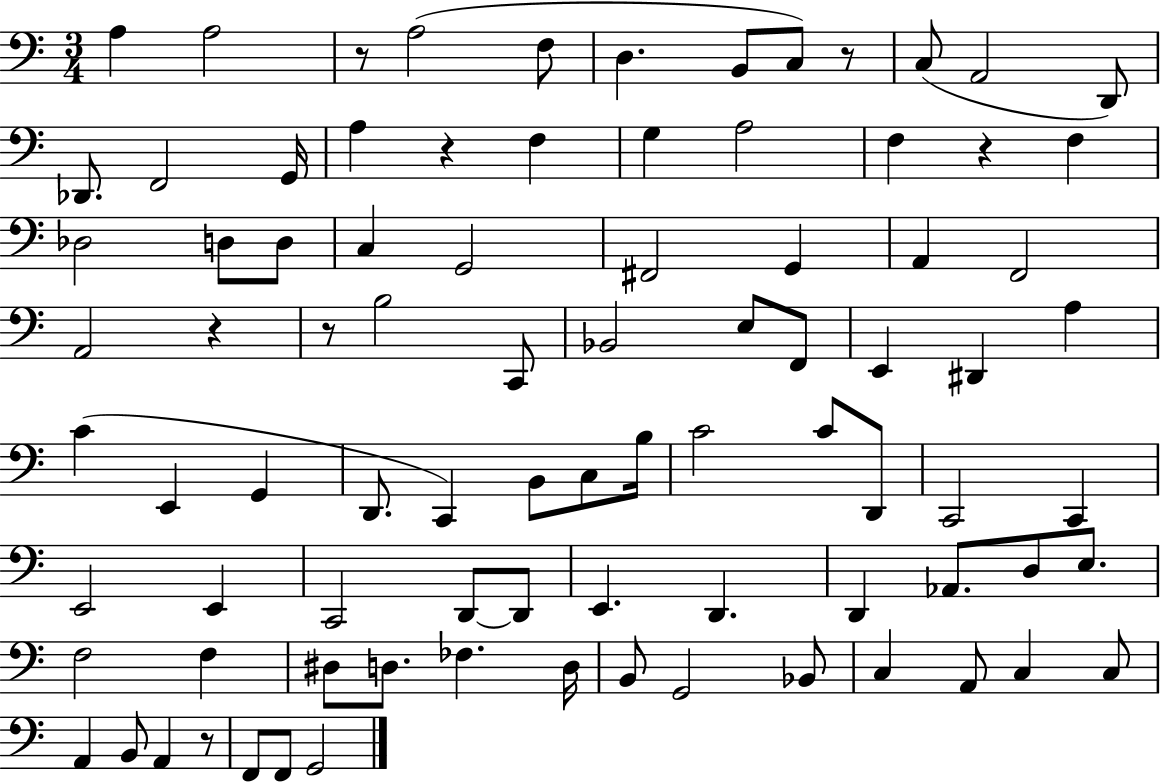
A3/q A3/h R/e A3/h F3/e D3/q. B2/e C3/e R/e C3/e A2/h D2/e Db2/e. F2/h G2/s A3/q R/q F3/q G3/q A3/h F3/q R/q F3/q Db3/h D3/e D3/e C3/q G2/h F#2/h G2/q A2/q F2/h A2/h R/q R/e B3/h C2/e Bb2/h E3/e F2/e E2/q D#2/q A3/q C4/q E2/q G2/q D2/e. C2/q B2/e C3/e B3/s C4/h C4/e D2/e C2/h C2/q E2/h E2/q C2/h D2/e D2/e E2/q. D2/q. D2/q Ab2/e. D3/e E3/e. F3/h F3/q D#3/e D3/e. Fb3/q. D3/s B2/e G2/h Bb2/e C3/q A2/e C3/q C3/e A2/q B2/e A2/q R/e F2/e F2/e G2/h